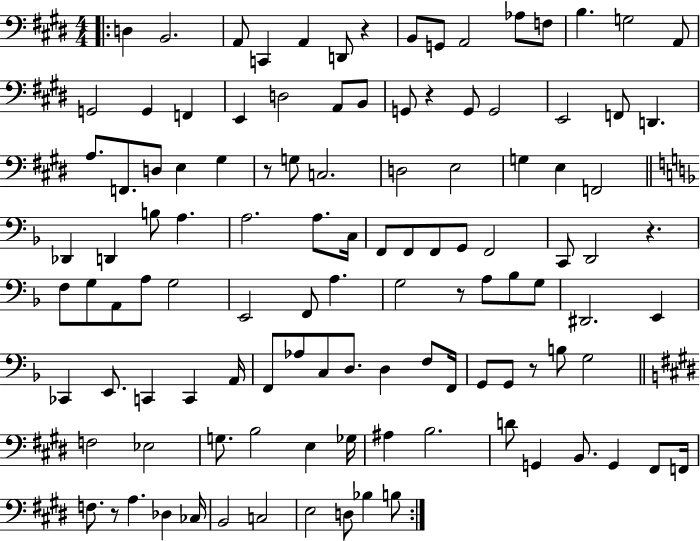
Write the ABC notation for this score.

X:1
T:
M:4/4
L:1/8
K:E clef=bass
|: =D,2 B,,6 | A,, =C,,2 A,,2 =D,, z2 | B,, =G,, A,,4 _A, =F, | B,3 =G,4 A,, |
=G,,4 =G,,2 =F,,2 | E,,2 =D,4 A,, B,, | =G,, z2 =G,, =G,,4 | E,,4 =F,, =D,,3 |
A,3/2 =F,,3/2 =D, E,2 G,2 | z =G, =C,6 | =D,4 E,4 | =G,2 E,2 =F,,4 ||
K:F clef=bass
_D,,2 =D,,2 =B, A,3 | A,6 A,3/2 C,/2 | F,, F,, F,, G,, F,,4 | C,, D,,4 z3 |
F, G, A,, A, G,4 | E,,4 F,, A,3 | G,4 z A, B, G, | ^D,,6 E,,2 |
_C,,2 E,,3/2 =C,,2 =C,,2 A,,/2 | F,, _A, C, D,3/2 D,2 F, F,,/2 | G,, G,, z =B, G,4 ||
K:E clef=bass
=F,4 _E,4 | =G,3/2 B,4 E,2 _G,/2 | ^A,2 B,6 | =D =G,,2 B,,3/2 =G,,2 F,, =F,,/2 |
=F,3/2 z A,3 _D,2 _C,/2 | B,,4 =C,4 | E,4 =D, _B,2 =B, :|